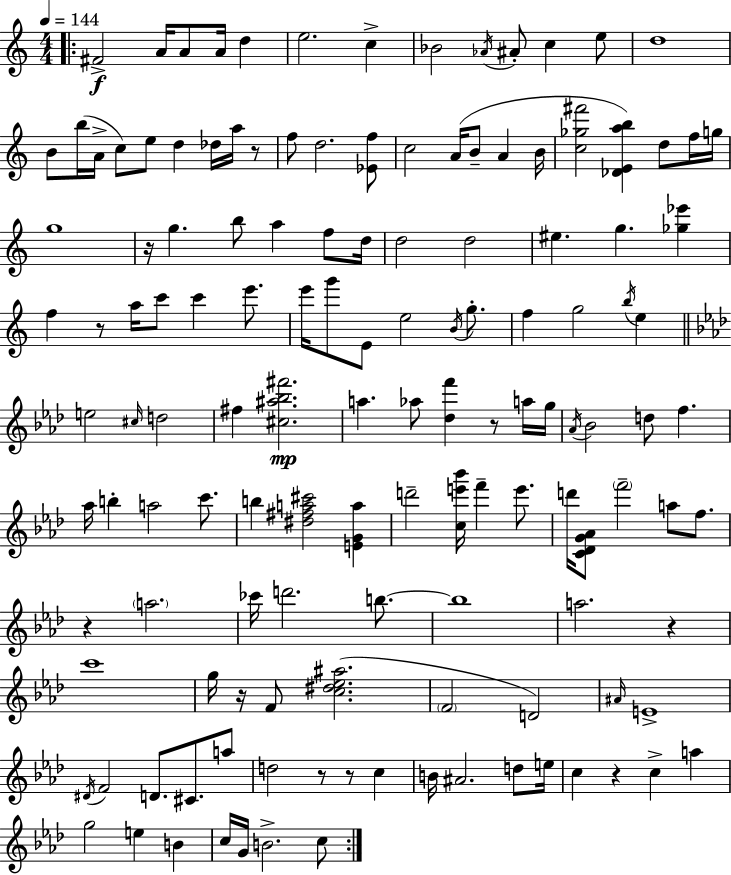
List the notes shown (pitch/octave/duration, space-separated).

F#4/h A4/s A4/e A4/s D5/q E5/h. C5/q Bb4/h {Ab4/s} A#4/e C5/q E5/e D5/w B4/e B5/s A4/s C5/e E5/e D5/q Db5/s A5/s R/e F5/e D5/h. [Eb4,F5]/e C5/h A4/s B4/e A4/q B4/s [C5,Gb5,F#6]/h [Db4,E4,A5,B5]/q D5/e F5/s G5/s G5/w R/s G5/q. B5/e A5/q F5/e D5/s D5/h D5/h E#5/q. G5/q. [Gb5,Eb6]/q F5/q R/e A5/s C6/e C6/q E6/e. E6/s G6/e E4/e E5/h {B4/s} G5/e. F5/q G5/h {B5/s} E5/q E5/h {C#5/s} D5/h F#5/q [C#5,A#5,Bb5,F#6]/h. A5/q. Ab5/e [Db5,F6]/q R/e A5/s G5/s {Ab4/s} Bb4/h D5/e F5/q. Ab5/s B5/q A5/h C6/e. B5/q [D#5,F#5,A5,C#6]/h [E4,G4,A5]/q D6/h [C5,E6,Bb6]/s F6/q E6/e. D6/s [C4,Db4,G4,Ab4]/e F6/h A5/e F5/e. R/q A5/h. Cb6/s D6/h. B5/e. B5/w A5/h. R/q C6/w G5/s R/s F4/e [C5,D#5,Eb5,A#5]/h. F4/h D4/h {A#4/s} E4/w {D#4/s} F4/h D4/e. C#4/e. A5/e D5/h R/e R/e C5/q B4/s A#4/h. D5/e E5/s C5/q R/q C5/q A5/q G5/h E5/q B4/q C5/s G4/s B4/h. C5/e